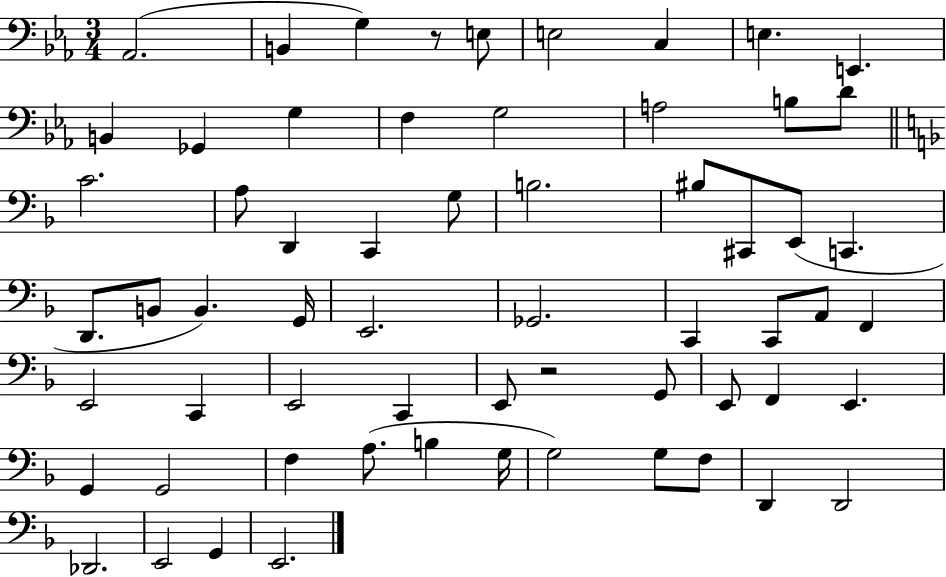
{
  \clef bass
  \numericTimeSignature
  \time 3/4
  \key ees \major
  aes,2.( | b,4 g4) r8 e8 | e2 c4 | e4. e,4. | \break b,4 ges,4 g4 | f4 g2 | a2 b8 d'8 | \bar "||" \break \key f \major c'2. | a8 d,4 c,4 g8 | b2. | bis8 cis,8 e,8( c,4. | \break d,8. b,8 b,4.) g,16 | e,2. | ges,2. | c,4 c,8 a,8 f,4 | \break e,2 c,4 | e,2 c,4 | e,8 r2 g,8 | e,8 f,4 e,4. | \break g,4 g,2 | f4 a8.( b4 g16 | g2) g8 f8 | d,4 d,2 | \break des,2. | e,2 g,4 | e,2. | \bar "|."
}